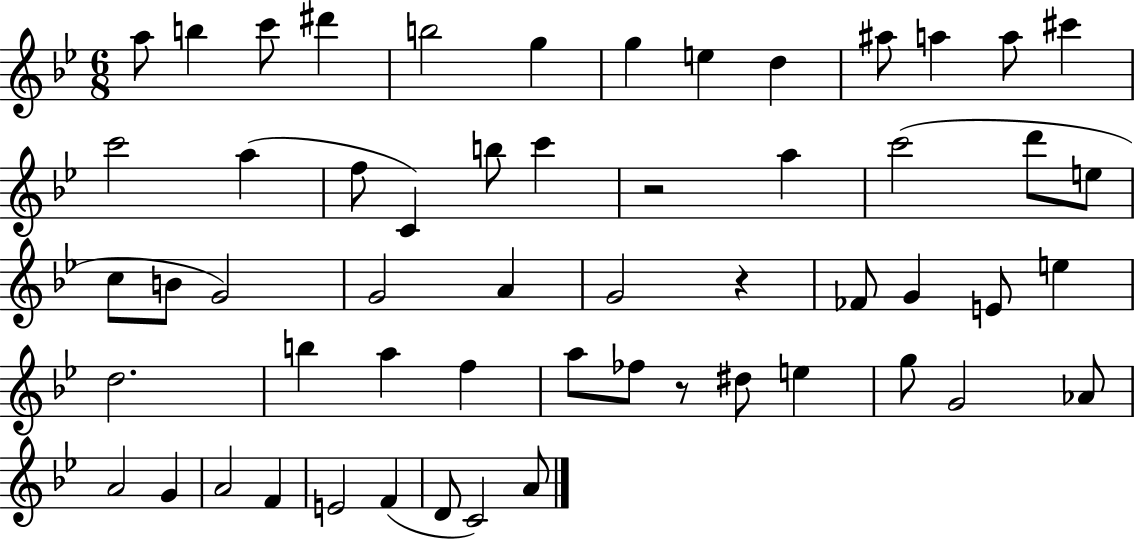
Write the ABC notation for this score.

X:1
T:
M:6/8
L:1/8
K:Bb
a =b2 c' ^d'2 | =b4 g2 | g2 =e2 d2 | ^a =a2 =a ^c'2 |
c'4 (a2 | f C2) =b c'2 | z4 a2 | (c'4 d' =e |
c =B G4) | G4 A2 | G4 z2 | _F G2 =E =e2 |
d6 | =b2 a2 f2 | a _f z ^d =e2 | g G4 _A |
A4 G2 | A4 F2 | =E4 (F2 | D C4) A |]